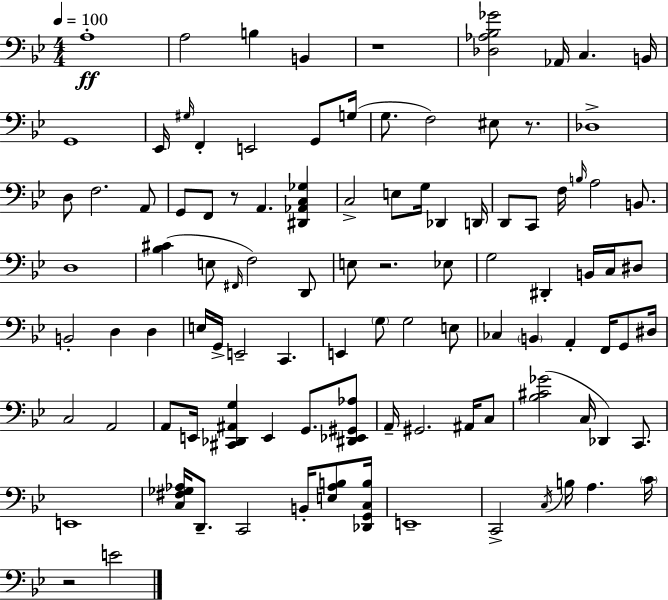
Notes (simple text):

A3/w A3/h B3/q B2/q R/w [Db3,Ab3,Bb3,Gb4]/h Ab2/s C3/q. B2/s G2/w Eb2/s {G#3/s} F2/q E2/h G2/e G3/s G3/e. F3/h E#3/e R/e. Db3/w D3/e F3/h. A2/e G2/e F2/e R/e A2/q. [D#2,Ab2,C3,Gb3]/q C3/h E3/e G3/s Db2/q D2/s D2/e C2/e F3/s {B3/s} A3/h B2/e. D3/w [Bb3,C#4]/q E3/e {F#2/s} F3/h D2/e E3/e R/h. Eb3/e G3/h D#2/q B2/s C3/s D#3/e B2/h D3/q D3/q E3/s G2/s E2/h C2/q. E2/q G3/e G3/h E3/e Cb3/q B2/q A2/q F2/s G2/e D#3/s C3/h A2/h A2/e E2/s [C#2,Db2,A#2,G3]/q E2/q G2/e. [D#2,Eb2,G#2,Ab3]/e A2/s G#2/h. A#2/s C3/e [Bb3,C#4,Gb4]/h C3/s Db2/q C2/e. E2/w [C3,F#3,Gb3,Ab3]/s D2/e. C2/h B2/s [E3,Ab3,B3]/e [Db2,G2,C3,B3]/s E2/w C2/h {C3/s} B3/s A3/q. C4/s R/h E4/h